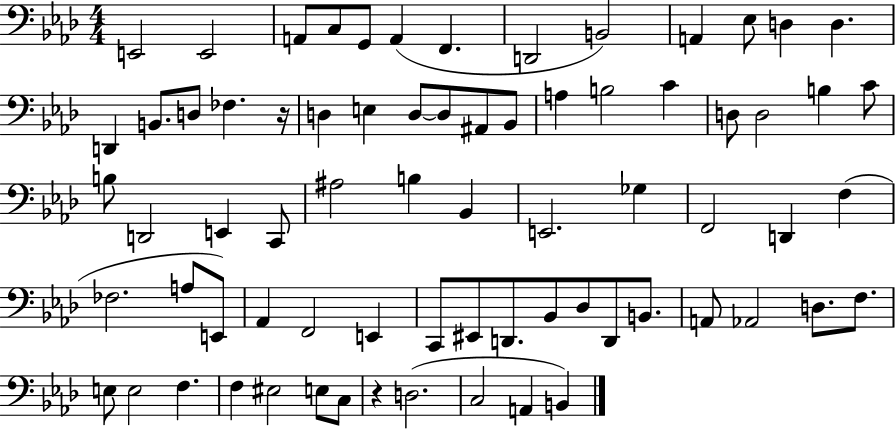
{
  \clef bass
  \numericTimeSignature
  \time 4/4
  \key aes \major
  e,2 e,2 | a,8 c8 g,8 a,4( f,4. | d,2 b,2) | a,4 ees8 d4 d4. | \break d,4 b,8. d8 fes4. r16 | d4 e4 d8~ d8 ais,8 bes,8 | a4 b2 c'4 | d8 d2 b4 c'8 | \break b8 d,2 e,4 c,8 | ais2 b4 bes,4 | e,2. ges4 | f,2 d,4 f4( | \break fes2. a8 e,8) | aes,4 f,2 e,4 | c,8 eis,8 d,8. bes,8 des8 d,8 b,8. | a,8 aes,2 d8. f8. | \break e8 e2 f4. | f4 eis2 e8 c8 | r4 d2.( | c2 a,4 b,4) | \break \bar "|."
}